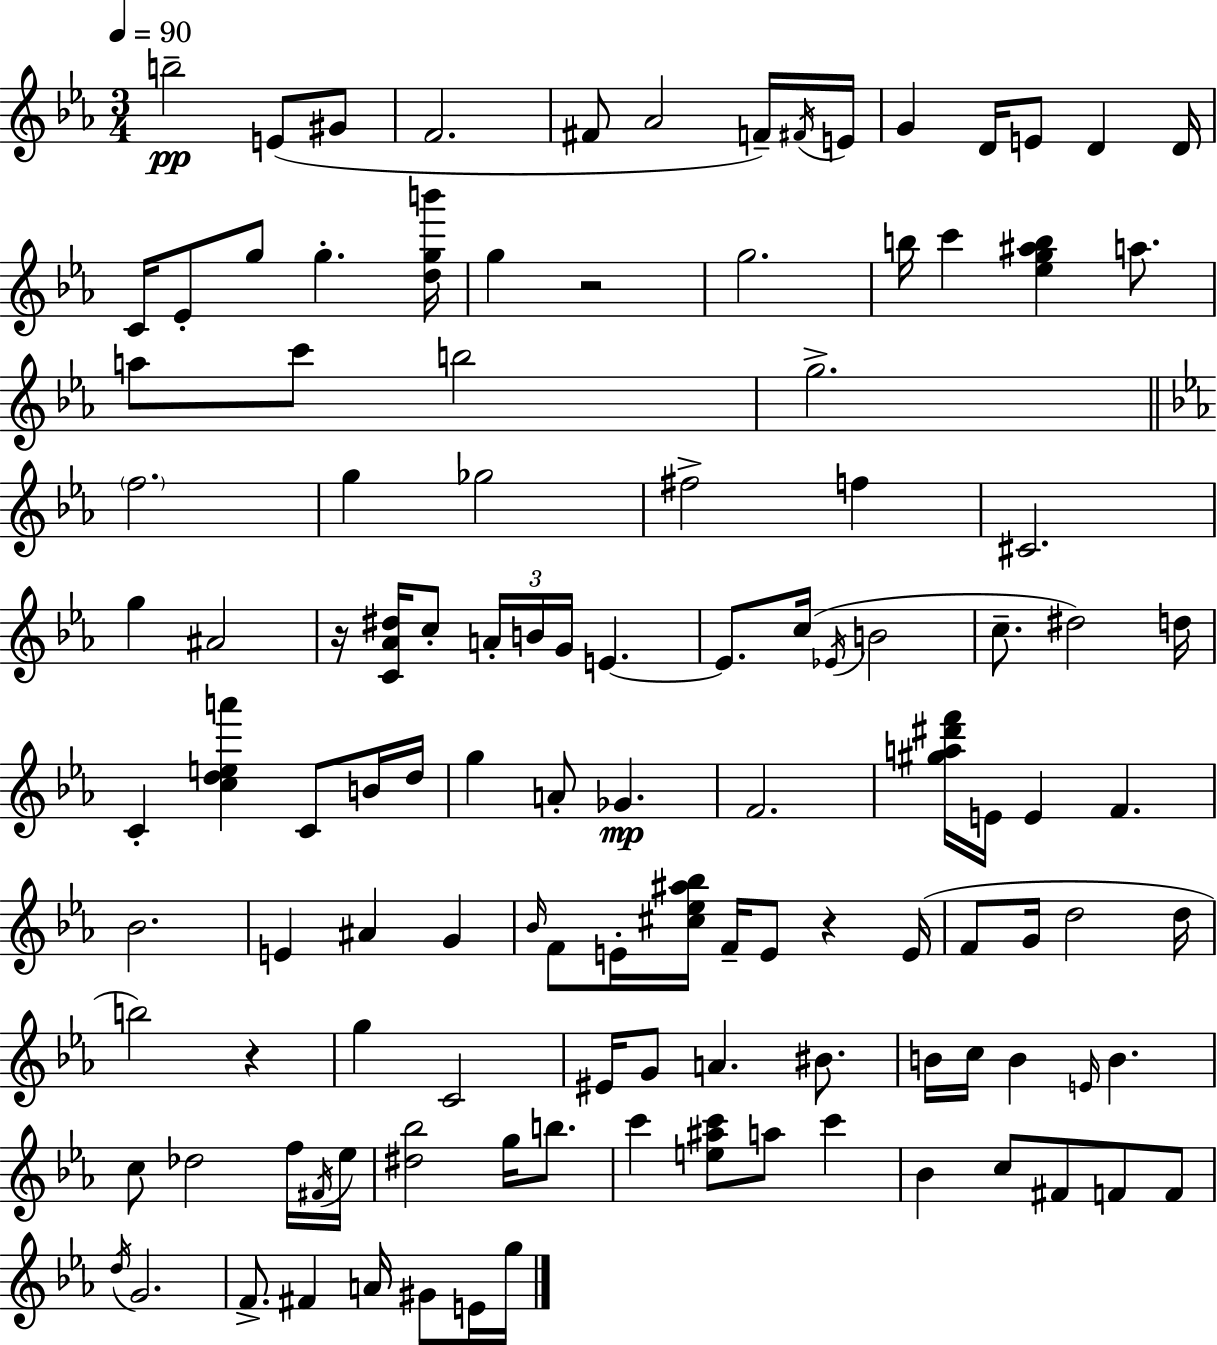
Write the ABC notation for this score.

X:1
T:
M:3/4
L:1/8
Q:1/4=90
K:Eb
!pp!!tenuto!=b4 (=E ^G | F6 | ^F A4 !tenuto!=F/2) {/^F/2} =E/2 | G2 D/2 =E D2 D/2 |
C/2 .E g .g3 [dg=b']/2 | g2 z4 | g6 | =b/2 c'2 [eg^a=b]2 =a3/2 |
=a c' =b4 | !accent!g6 ||
K:Eb
f6 | g2 _g4 | !accent!^f4 =f2 | ^C6 |
g2 ^A4 | z/2 [CA^d]/2 .c (3.=A/2 =B/2 G/2 =E3- | =E3/2 (c/2 {/_E/2} =B4 | !tenuto!c3/2 ^d4) =d/2 |
.C2 [cd=e=a']2 C =B/2 d/2 | g2 .=A !mp!_G3 | F6 | [^g=a^d'f']/2 =E/2 =E2 F3 |
B6 | =E2 ^A2 G2 | {B/2} F .=E/2 [^c_e^ab]/2 !tenuto!F/2 =E z2 (=E/2 | F G/2 d4 d/2 |
=b4) z2 | g2 C4 | ^E/2 G =A3 ^B3/2 | =B/2 c/2 =B2 {=E/2} =B3 |
c _d4 f/2 {/^F/2} e/2 | [^db]4 g/2 =b3/2 | c'2 [=e^ac'] =a c'2 | B2 c ^F =F =F |
{/d/2} G6 | !accent!F3/2 ^F2 =A/2 ^G =E/2 =g/2 |]